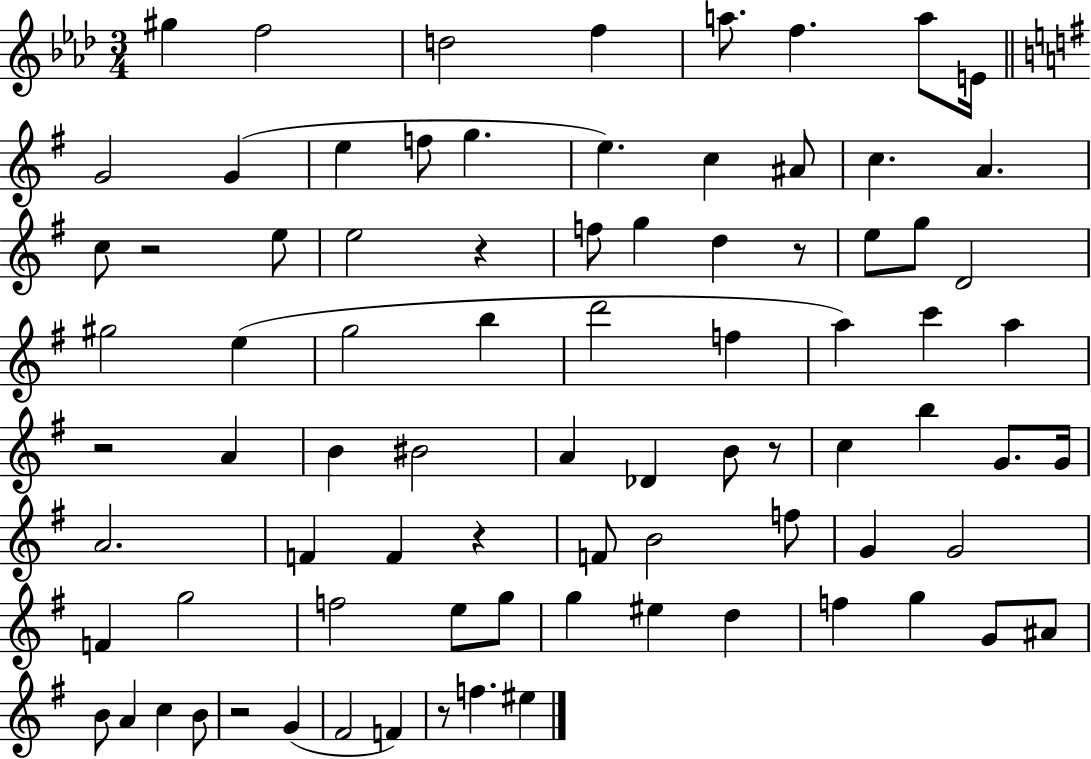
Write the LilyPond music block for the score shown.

{
  \clef treble
  \numericTimeSignature
  \time 3/4
  \key aes \major
  gis''4 f''2 | d''2 f''4 | a''8. f''4. a''8 e'16 | \bar "||" \break \key e \minor g'2 g'4( | e''4 f''8 g''4. | e''4.) c''4 ais'8 | c''4. a'4. | \break c''8 r2 e''8 | e''2 r4 | f''8 g''4 d''4 r8 | e''8 g''8 d'2 | \break gis''2 e''4( | g''2 b''4 | d'''2 f''4 | a''4) c'''4 a''4 | \break r2 a'4 | b'4 bis'2 | a'4 des'4 b'8 r8 | c''4 b''4 g'8. g'16 | \break a'2. | f'4 f'4 r4 | f'8 b'2 f''8 | g'4 g'2 | \break f'4 g''2 | f''2 e''8 g''8 | g''4 eis''4 d''4 | f''4 g''4 g'8 ais'8 | \break b'8 a'4 c''4 b'8 | r2 g'4( | fis'2 f'4) | r8 f''4. eis''4 | \break \bar "|."
}